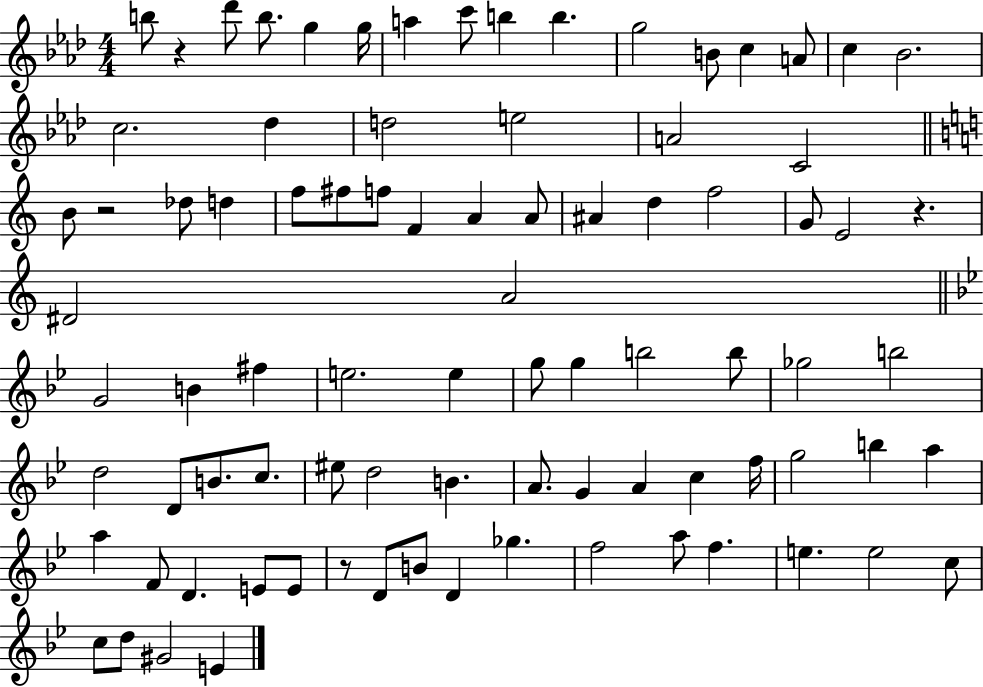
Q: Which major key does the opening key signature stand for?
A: Ab major